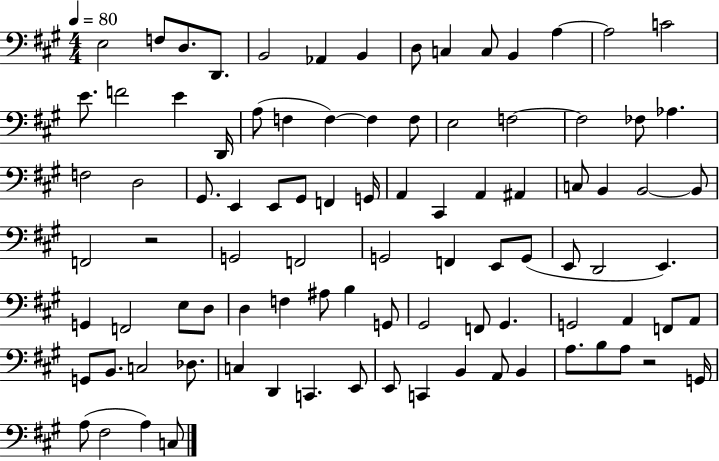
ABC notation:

X:1
T:
M:4/4
L:1/8
Q:1/4=80
K:A clef=bass
E,4 =F, D,3/2 D,,3/2 | B,,4 _A,,2 B,,2 | D, =C,2 =C, B,,2 A,2- | A,4 =C4 |
E3/2 =F4 E2 D,,/2 | (A, =F,2 =F,2-) =F,2 =F, | E,4 =F,4- | =F,4 _F, _A,3 |
=F,4 D,4 | G,,3/2 E,,2 E,, G,, =F,,2 =G,,/2 | A,,2 C,,2 A,,2 ^A,,2 | =C, B,,2 B,,4- B,, |
=F,,4 z4 | =G,,4 =F,,4 | =G,,4 =F,,2 E,, (=G,, | E,, D,,4 E,,3) |
=G,,2 =F,,4 E, D, | D,2 =F,2 ^A, B,2 =G,, | G,,4 =F,, G,,3 | =G,,4 A,,2 =F,, A,, |
=G,, B,,3/2 =C,4 _D,3/2 | =C,2 D,,2 =C,,3 E,, | E,, =C,,2 B,,2 A,, B,,2 | A,3/2 B, A, z4 =G,,/2 |
(A, F,4 A,2) =C, |]